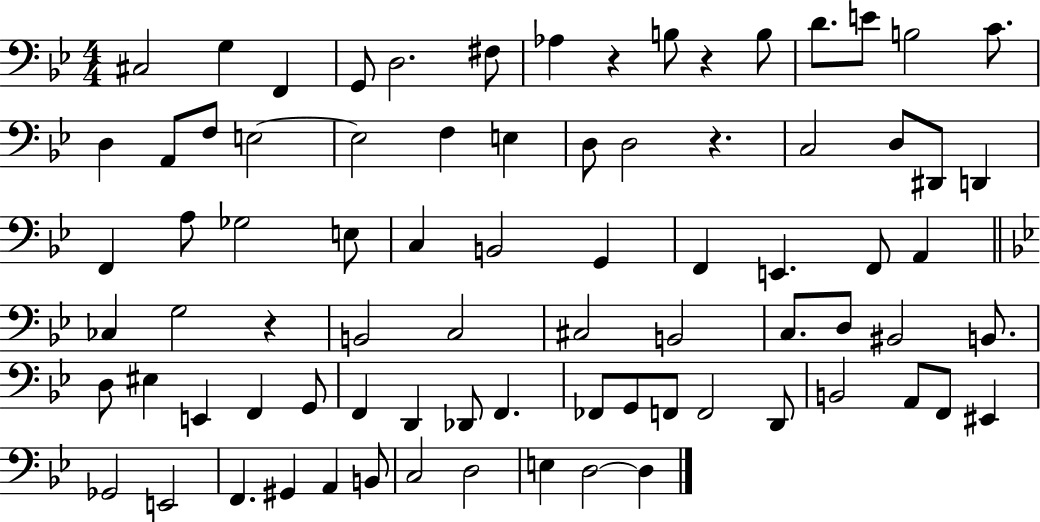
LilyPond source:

{
  \clef bass
  \numericTimeSignature
  \time 4/4
  \key bes \major
  cis2 g4 f,4 | g,8 d2. fis8 | aes4 r4 b8 r4 b8 | d'8. e'8 b2 c'8. | \break d4 a,8 f8 e2~ | e2 f4 e4 | d8 d2 r4. | c2 d8 dis,8 d,4 | \break f,4 a8 ges2 e8 | c4 b,2 g,4 | f,4 e,4. f,8 a,4 | \bar "||" \break \key g \minor ces4 g2 r4 | b,2 c2 | cis2 b,2 | c8. d8 bis,2 b,8. | \break d8 eis4 e,4 f,4 g,8 | f,4 d,4 des,8 f,4. | fes,8 g,8 f,8 f,2 d,8 | b,2 a,8 f,8 eis,4 | \break ges,2 e,2 | f,4. gis,4 a,4 b,8 | c2 d2 | e4 d2~ d4 | \break \bar "|."
}